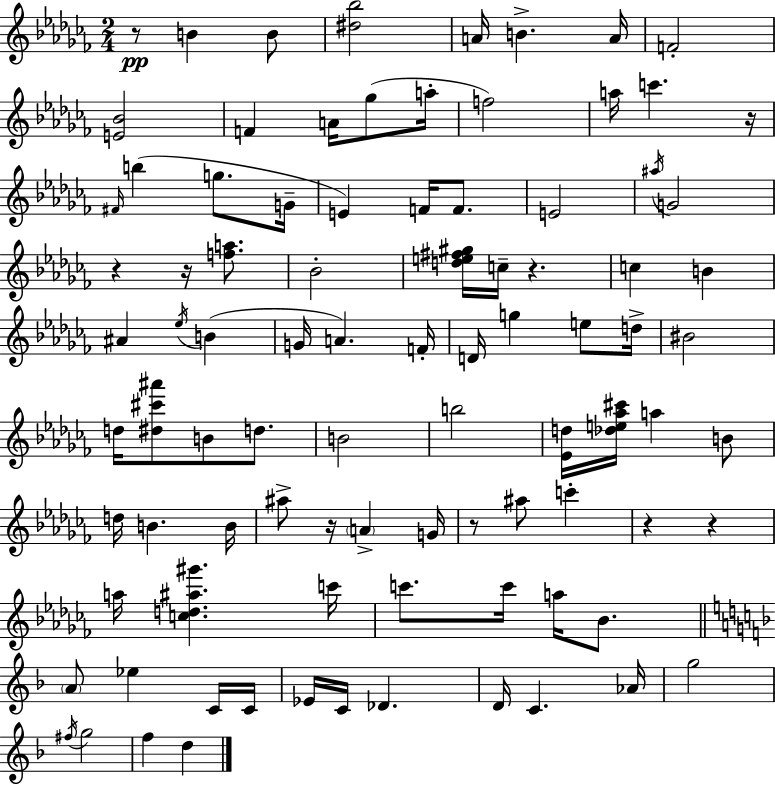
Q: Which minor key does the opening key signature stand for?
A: Ab minor